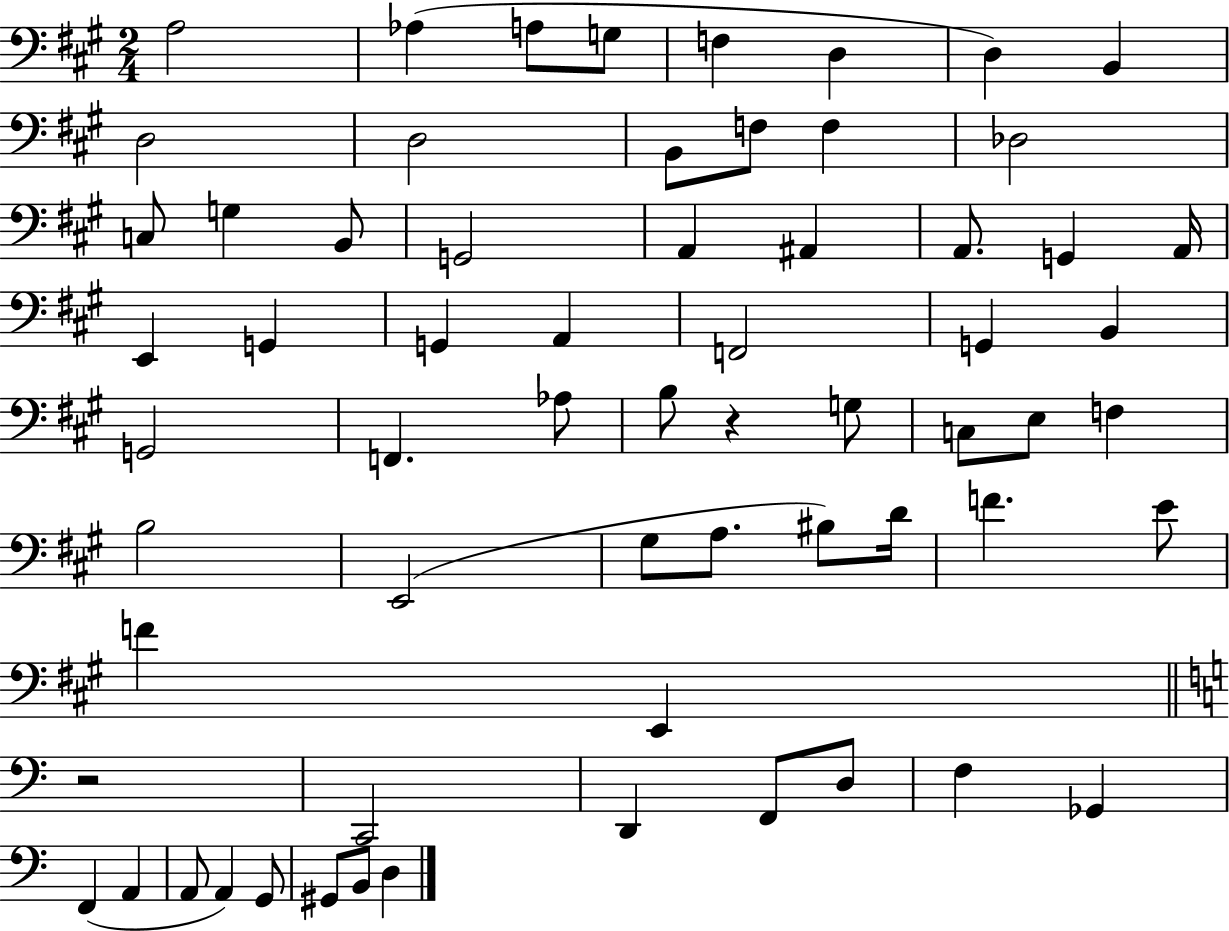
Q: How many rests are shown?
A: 2